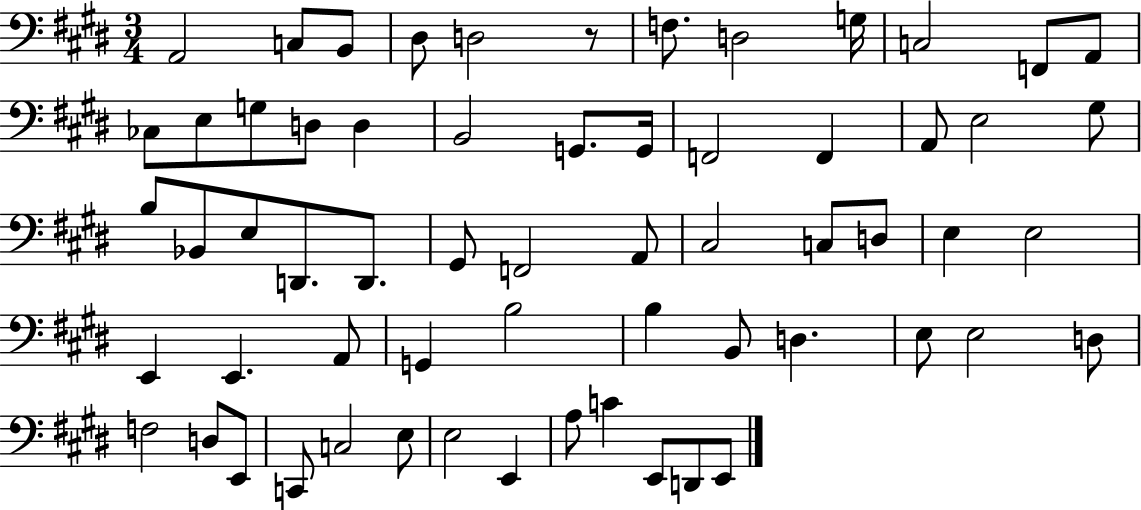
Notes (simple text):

A2/h C3/e B2/e D#3/e D3/h R/e F3/e. D3/h G3/s C3/h F2/e A2/e Cb3/e E3/e G3/e D3/e D3/q B2/h G2/e. G2/s F2/h F2/q A2/e E3/h G#3/e B3/e Bb2/e E3/e D2/e. D2/e. G#2/e F2/h A2/e C#3/h C3/e D3/e E3/q E3/h E2/q E2/q. A2/e G2/q B3/h B3/q B2/e D3/q. E3/e E3/h D3/e F3/h D3/e E2/e C2/e C3/h E3/e E3/h E2/q A3/e C4/q E2/e D2/e E2/e